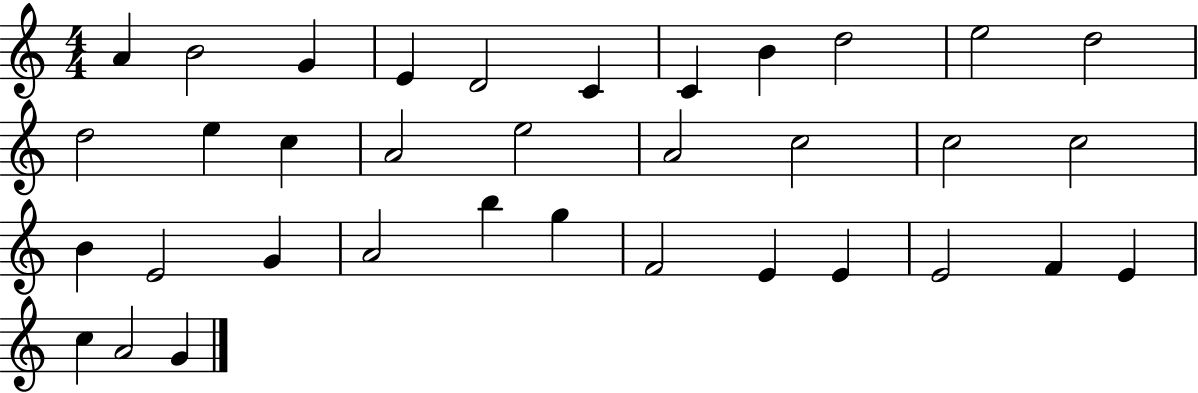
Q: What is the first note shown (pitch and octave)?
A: A4